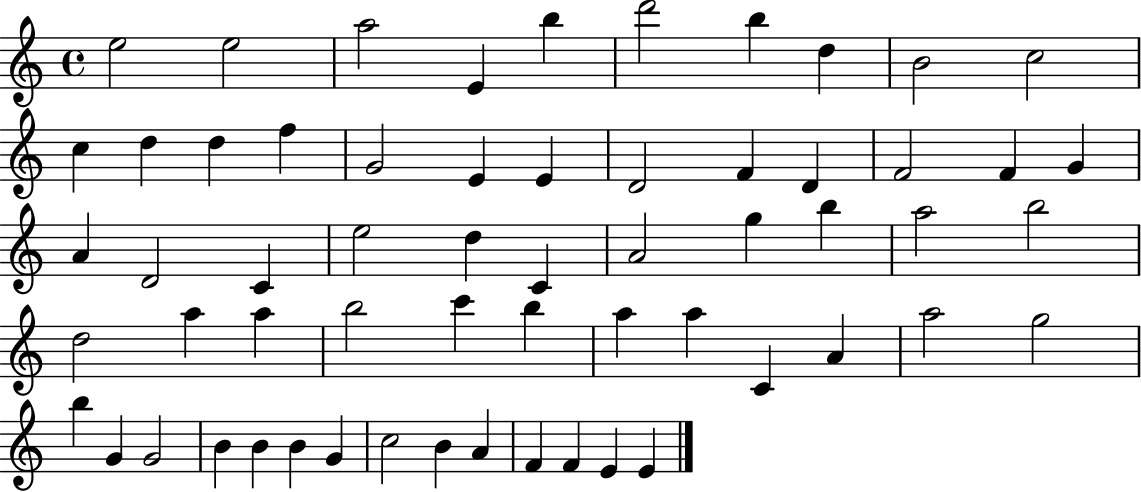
E5/h E5/h A5/h E4/q B5/q D6/h B5/q D5/q B4/h C5/h C5/q D5/q D5/q F5/q G4/h E4/q E4/q D4/h F4/q D4/q F4/h F4/q G4/q A4/q D4/h C4/q E5/h D5/q C4/q A4/h G5/q B5/q A5/h B5/h D5/h A5/q A5/q B5/h C6/q B5/q A5/q A5/q C4/q A4/q A5/h G5/h B5/q G4/q G4/h B4/q B4/q B4/q G4/q C5/h B4/q A4/q F4/q F4/q E4/q E4/q